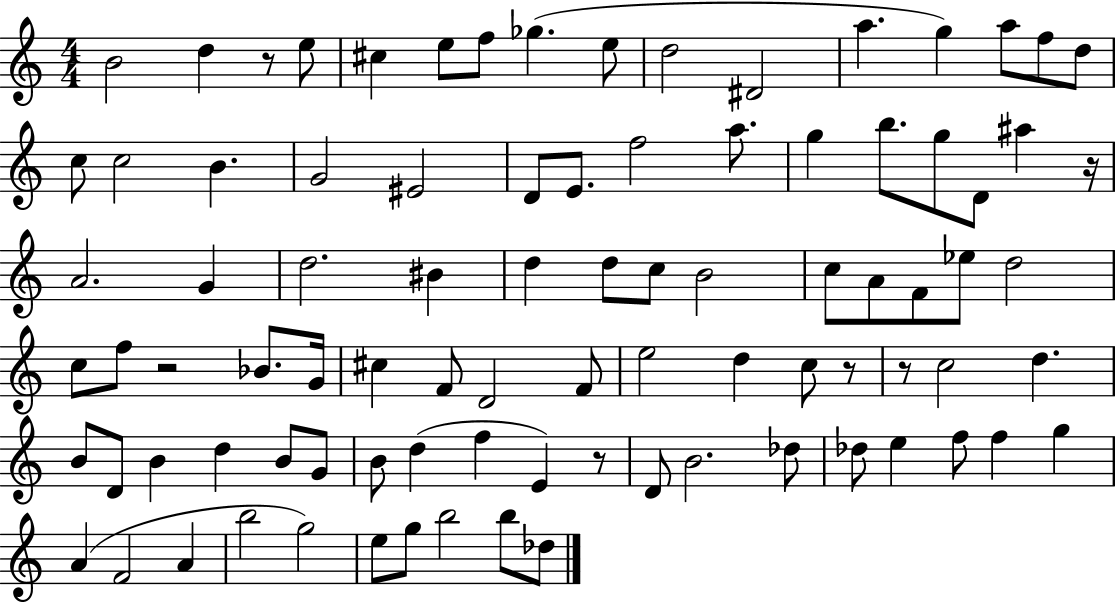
X:1
T:
M:4/4
L:1/8
K:C
B4 d2 z e | ^c2 e f (_g3 e | d4 ^D4 | a3 g2) a f d |
c c4 B3 | G4 ^E4 | D E3/2 f4 a3/2 | g2 b3/2 g D ^a2 z/2 |
A6 G2 | d6 ^B2 | d2 d c B4 | c A F _e d4 |
c f z4 _B3/2 G/2 | ^c2 F D4 F | e4 d2 c z | z c4 d3 |
B D B2 d2 B G | B (d2 f2 E2) z | D B6 _d | _d e2 f f2 g2 |
(A2 F4 A2 | b4 g4) | e g b4 b _d |]